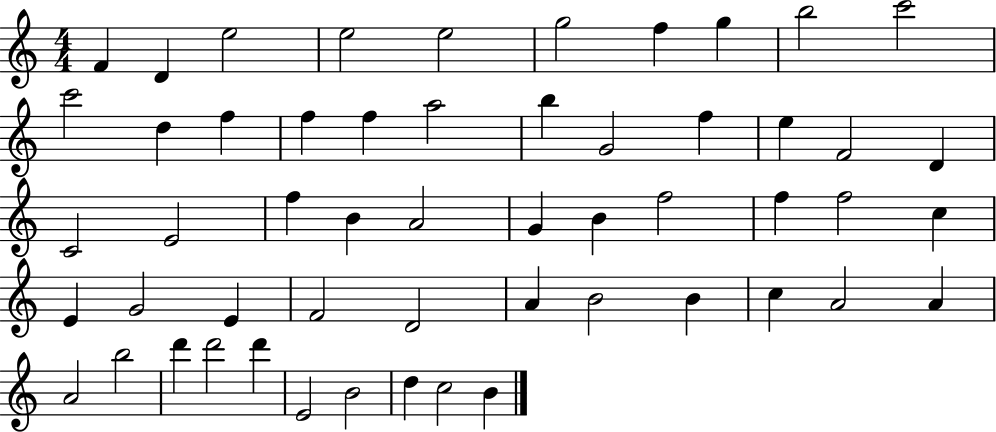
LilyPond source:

{
  \clef treble
  \numericTimeSignature
  \time 4/4
  \key c \major
  f'4 d'4 e''2 | e''2 e''2 | g''2 f''4 g''4 | b''2 c'''2 | \break c'''2 d''4 f''4 | f''4 f''4 a''2 | b''4 g'2 f''4 | e''4 f'2 d'4 | \break c'2 e'2 | f''4 b'4 a'2 | g'4 b'4 f''2 | f''4 f''2 c''4 | \break e'4 g'2 e'4 | f'2 d'2 | a'4 b'2 b'4 | c''4 a'2 a'4 | \break a'2 b''2 | d'''4 d'''2 d'''4 | e'2 b'2 | d''4 c''2 b'4 | \break \bar "|."
}